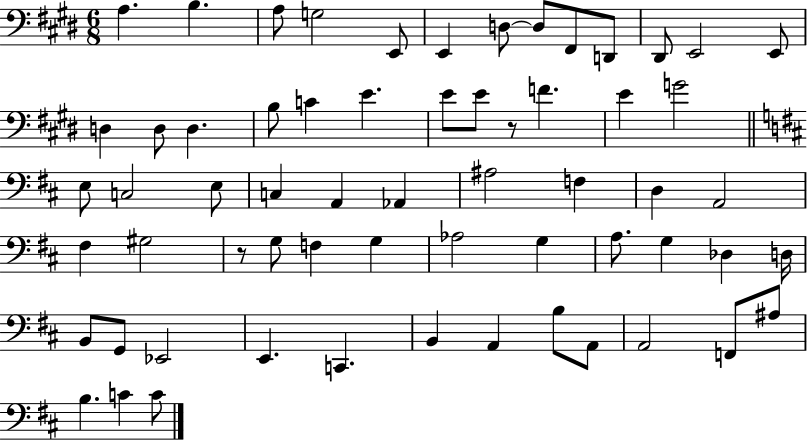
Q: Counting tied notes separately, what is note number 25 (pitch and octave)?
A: E3